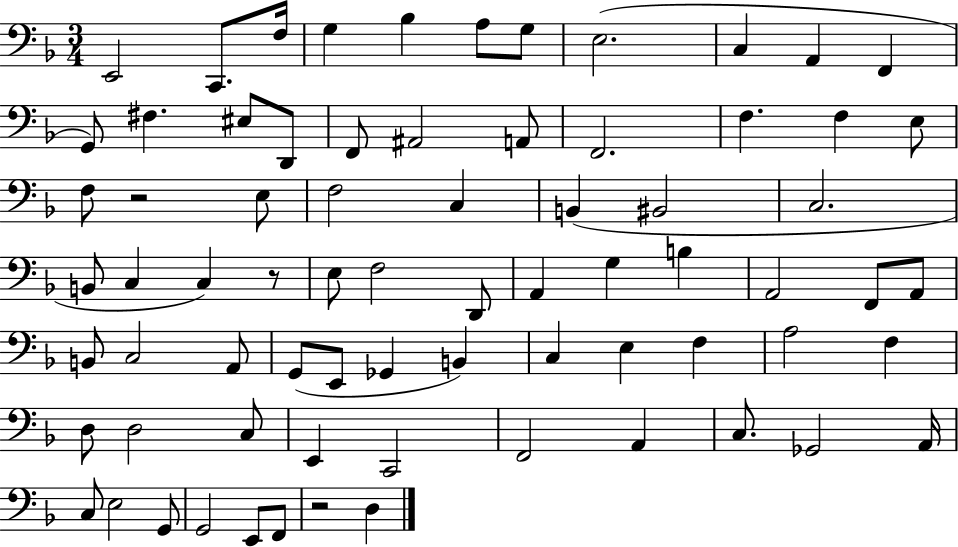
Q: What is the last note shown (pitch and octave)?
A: D3